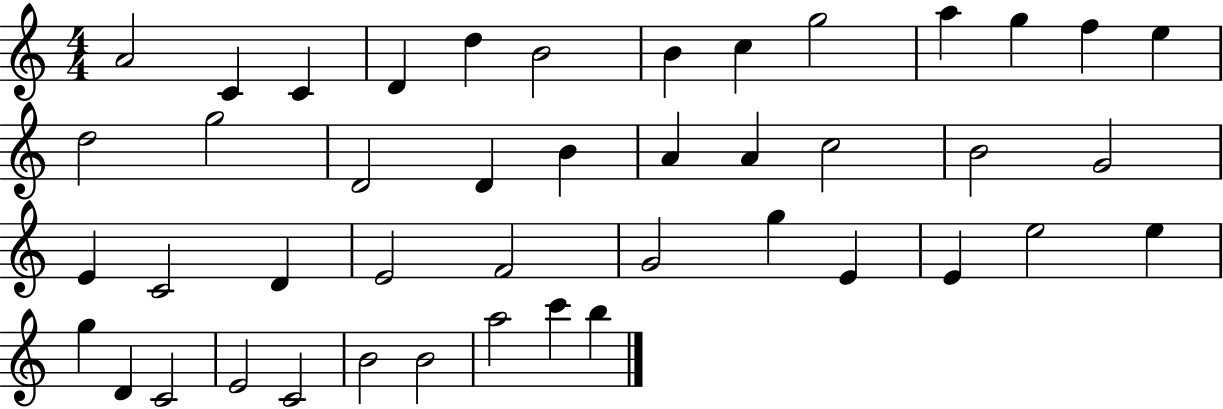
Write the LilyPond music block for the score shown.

{
  \clef treble
  \numericTimeSignature
  \time 4/4
  \key c \major
  a'2 c'4 c'4 | d'4 d''4 b'2 | b'4 c''4 g''2 | a''4 g''4 f''4 e''4 | \break d''2 g''2 | d'2 d'4 b'4 | a'4 a'4 c''2 | b'2 g'2 | \break e'4 c'2 d'4 | e'2 f'2 | g'2 g''4 e'4 | e'4 e''2 e''4 | \break g''4 d'4 c'2 | e'2 c'2 | b'2 b'2 | a''2 c'''4 b''4 | \break \bar "|."
}